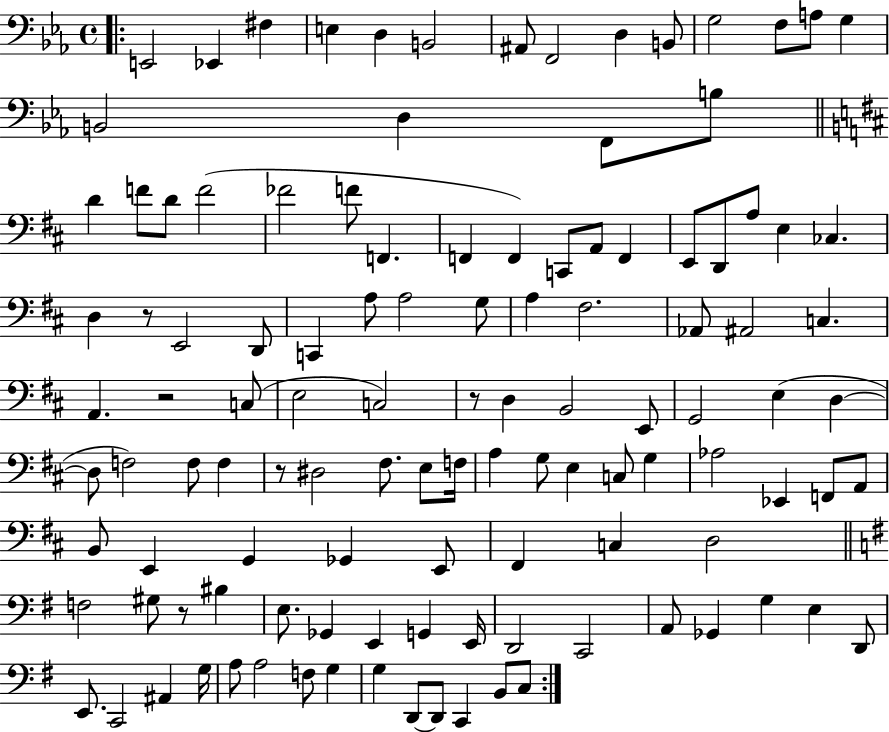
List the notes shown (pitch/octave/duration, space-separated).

E2/h Eb2/q F#3/q E3/q D3/q B2/h A#2/e F2/h D3/q B2/e G3/h F3/e A3/e G3/q B2/h D3/q F2/e B3/e D4/q F4/e D4/e F4/h Fb4/h F4/e F2/q. F2/q F2/q C2/e A2/e F2/q E2/e D2/e A3/e E3/q Cb3/q. D3/q R/e E2/h D2/e C2/q A3/e A3/h G3/e A3/q F#3/h. Ab2/e A#2/h C3/q. A2/q. R/h C3/e E3/h C3/h R/e D3/q B2/h E2/e G2/h E3/q D3/q D3/e F3/h F3/e F3/q R/e D#3/h F#3/e. E3/e F3/s A3/q G3/e E3/q C3/e G3/q Ab3/h Eb2/q F2/e A2/e B2/e E2/q G2/q Gb2/q E2/e F#2/q C3/q D3/h F3/h G#3/e R/e B#3/q E3/e. Gb2/q E2/q G2/q E2/s D2/h C2/h A2/e Gb2/q G3/q E3/q D2/e E2/e. C2/h A#2/q G3/s A3/e A3/h F3/e G3/q G3/q D2/e D2/e C2/q B2/e C3/e